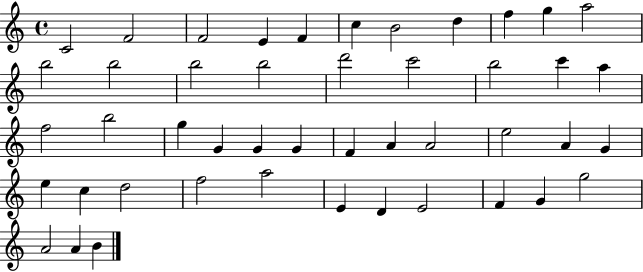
C4/h F4/h F4/h E4/q F4/q C5/q B4/h D5/q F5/q G5/q A5/h B5/h B5/h B5/h B5/h D6/h C6/h B5/h C6/q A5/q F5/h B5/h G5/q G4/q G4/q G4/q F4/q A4/q A4/h E5/h A4/q G4/q E5/q C5/q D5/h F5/h A5/h E4/q D4/q E4/h F4/q G4/q G5/h A4/h A4/q B4/q